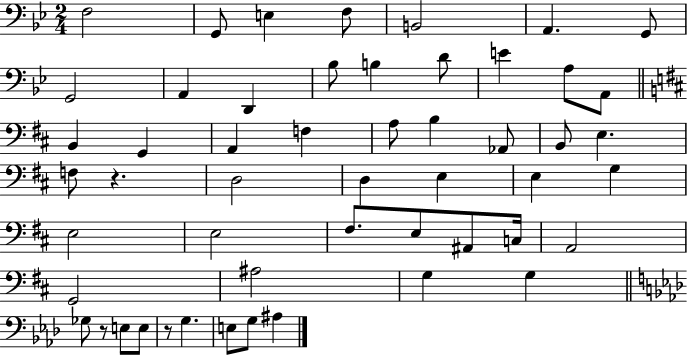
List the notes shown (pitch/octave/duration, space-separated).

F3/h G2/e E3/q F3/e B2/h A2/q. G2/e G2/h A2/q D2/q Bb3/e B3/q D4/e E4/q A3/e A2/e B2/q G2/q A2/q F3/q A3/e B3/q Ab2/e B2/e E3/q. F3/e R/q. D3/h D3/q E3/q E3/q G3/q E3/h E3/h F#3/e. E3/e A#2/e C3/s A2/h G2/h A#3/h G3/q G3/q Gb3/e R/e E3/e E3/e R/e G3/q. E3/e G3/e A#3/q